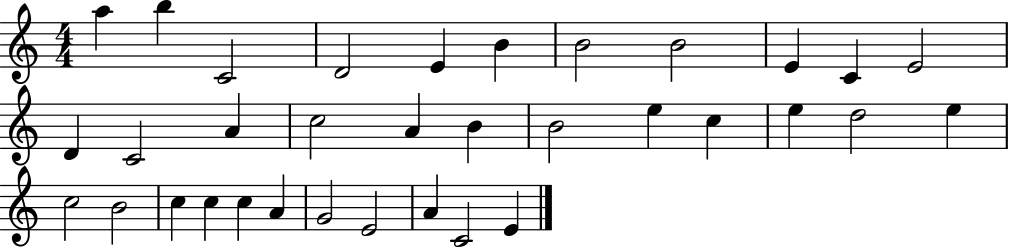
A5/q B5/q C4/h D4/h E4/q B4/q B4/h B4/h E4/q C4/q E4/h D4/q C4/h A4/q C5/h A4/q B4/q B4/h E5/q C5/q E5/q D5/h E5/q C5/h B4/h C5/q C5/q C5/q A4/q G4/h E4/h A4/q C4/h E4/q